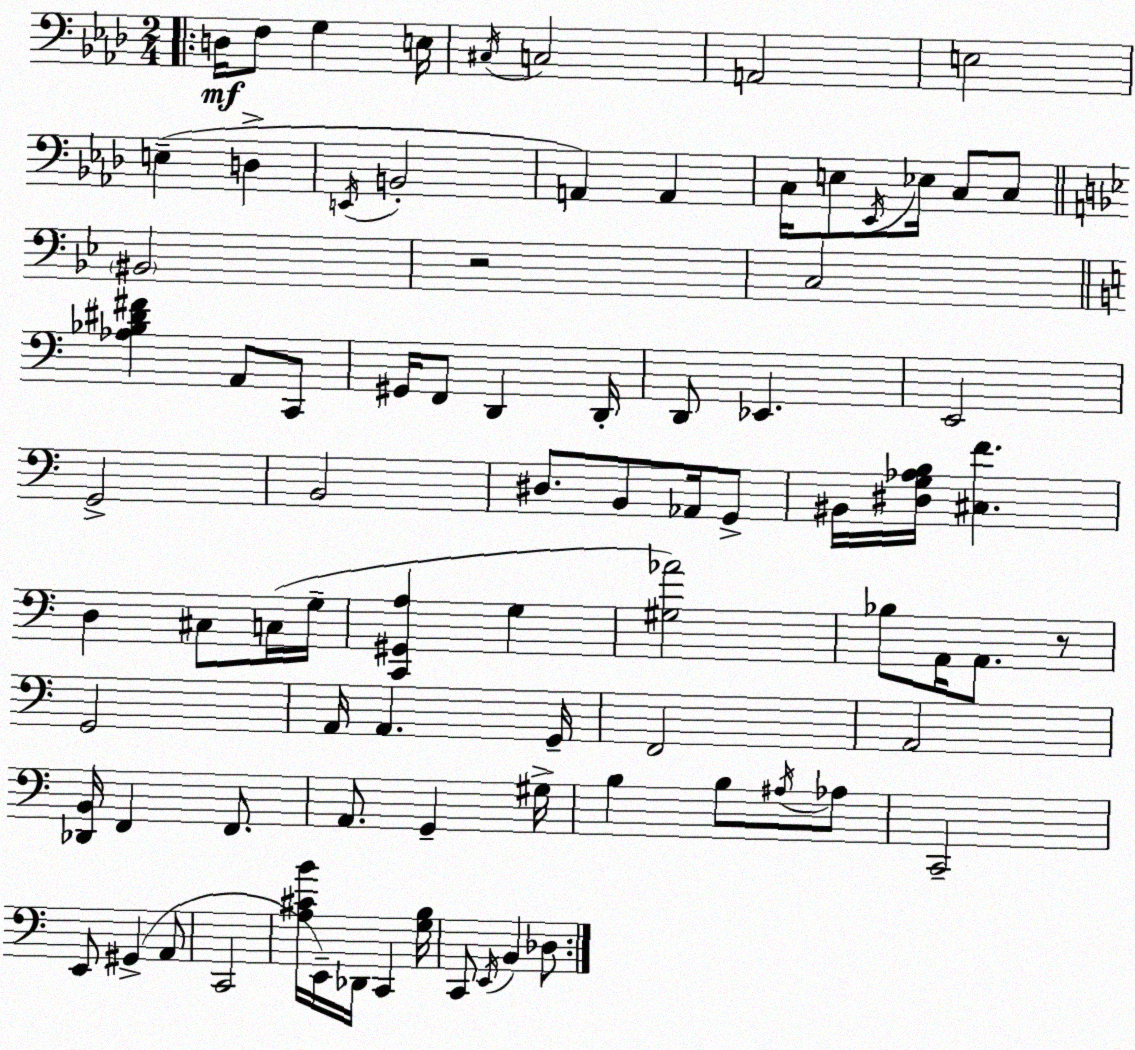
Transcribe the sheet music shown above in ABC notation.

X:1
T:
M:2/4
L:1/8
K:Fm clef=bass
|: !mf!=D,/2 F, G,2 =E,/2 | {/^C,/2} =C,4 | =A,,4 | =E,4 |
(!tenuto!=E,2 !accent!=D,2 | {/=E,,/2} .=B,,4 | =A,,2) =A,,2 | C,/2 =E, {/_E,,/2} _E,/2 C, C, ||
K:Gm clef=bass
^B,,4 | z4 | C,4 ||
K:Am clef=bass
[_A,_B,^D^F]2 =A,, C,, | ^G,,/2 F,, D,,2 .D,,/2 | D,, _E,,3 | E,,4 |
!accent!G,,4 | B,,4 | ^D,3/2 B,, _A,,/2 !accent!G,, | ^B,,/2 [^D,G,_A,=B,]/2 [^C,F]3 |
D,2 ^C, (=C,/2 !tenuto!G,/2 | [C,,^G,,A,]2 =G,2 | [^G,_A]4) | _B, A,,/2 A,,3/2 z |
G,,4 | A,,/2 A,,3 !tenuto!G,,/2 | F,,4 | A,,4 |
[_D,,B,,]/2 F,,2 F,,3/2 | A,,3/2 !tenuto!G,,2 !accent!^G,/2 | B,2 B, {/^A,/2} _A, | !tenuto!C,,4 |
E,, (!accent!^G,,2 A,, | C,,4 | [A,^CB]/2 !tenuto!E,,/2) _D,,/2 =C,,2 [G,B,]/2 | C,, {/E,,/2} B,,2 _D, :|